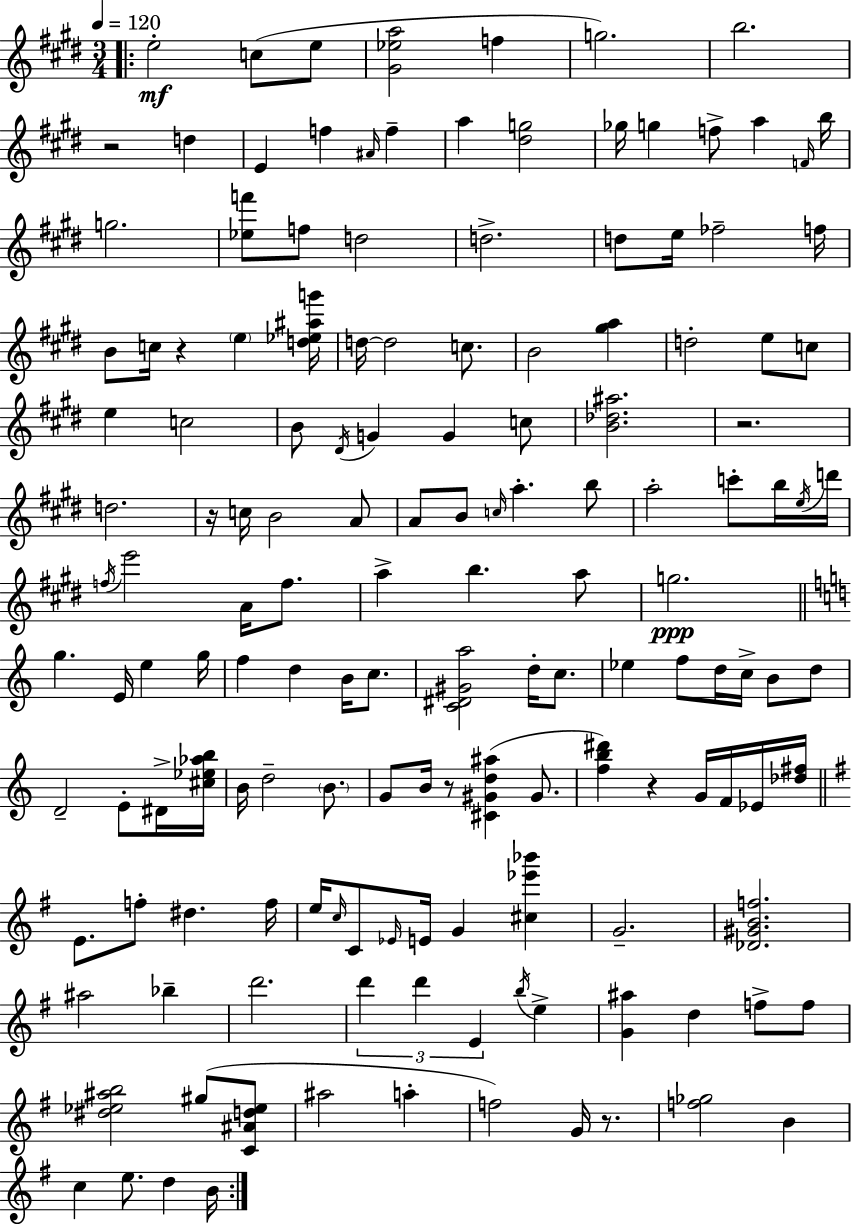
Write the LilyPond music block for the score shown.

{
  \clef treble
  \numericTimeSignature
  \time 3/4
  \key e \major
  \tempo 4 = 120
  \repeat volta 2 { \bar ".|:" e''2-.\mf c''8( e''8 | <gis' ees'' a''>2 f''4 | g''2.) | b''2. | \break r2 d''4 | e'4 f''4 \grace { ais'16 } f''4-- | a''4 <dis'' g''>2 | ges''16 g''4 f''8-> a''4 \grace { f'16 } b''16 | \break g''2. | <ees'' f'''>8 f''8 d''2 | d''2.-> | d''8 e''16 fes''2-- f''16 | \break b'8 c''16 r4 \parenthesize e''4 <d'' ees'' ais'' g'''>16 | d''16~ d''2 c''8. | b'2 <gis'' a''>4 | d''2-. e''8 c''8 | \break e''4 c''2 | b'8 \acciaccatura { dis'16 } g'4 g'4 c''8 | <b' des'' ais''>2. | r2. | \break d''2. | r16 c''16 b'2 a'8 | a'8 b'8 \grace { c''16 } a''4.-. b''8 | a''2-. c'''8-. b''16 \acciaccatura { e''16 } d'''16 | \break \acciaccatura { f''16 } e'''2 a'16 f''8. | a''4-> b''4. a''8 | g''2.\ppp | \bar "||" \break \key a \minor g''4. e'16 e''4 g''16 | f''4 d''4 b'16 c''8. | <c' dis' gis' a''>2 d''16-. c''8. | ees''4 f''8 d''16 c''16-> b'8 d''8 | \break d'2-- e'8-. dis'16-> <cis'' ees'' aes'' b''>16 | b'16 d''2-- \parenthesize b'8. | g'8 b'16 r8 <cis' gis' d'' ais''>4( gis'8. | <f'' b'' dis'''>4) r4 g'16 f'16 ees'16 <des'' fis''>16 | \break \bar "||" \break \key g \major e'8. f''8-. dis''4. f''16 | e''16 \grace { c''16 } c'8 \grace { ees'16 } e'16 g'4 <cis'' ees''' bes'''>4 | g'2.-- | <des' gis' b' f''>2. | \break ais''2 bes''4-- | d'''2. | \tuplet 3/2 { d'''4 d'''4 e'4 } \acciaccatura { b''16 } e''4-> | <g' ais''>4 d''4 f''8-> f''8 | \break <dis'' ees'' ais'' b''>2 gis''8( <c' ais' d'' ees''>8 | ais''2 a''4-. | f''2) g'16 r8. | <f'' ges''>2 b'4 | \break c''4 e''8. d''4 b'16 | }
}